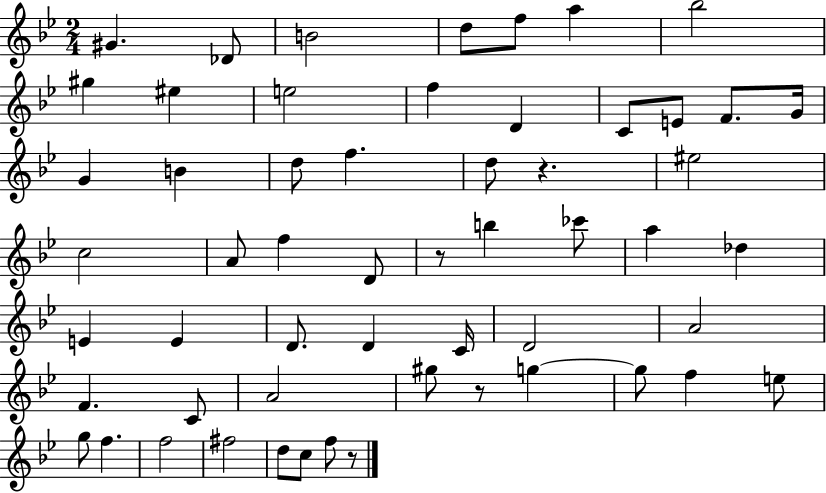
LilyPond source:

{
  \clef treble
  \numericTimeSignature
  \time 2/4
  \key bes \major
  gis'4. des'8 | b'2 | d''8 f''8 a''4 | bes''2 | \break gis''4 eis''4 | e''2 | f''4 d'4 | c'8 e'8 f'8. g'16 | \break g'4 b'4 | d''8 f''4. | d''8 r4. | eis''2 | \break c''2 | a'8 f''4 d'8 | r8 b''4 ces'''8 | a''4 des''4 | \break e'4 e'4 | d'8. d'4 c'16 | d'2 | a'2 | \break f'4. c'8 | a'2 | gis''8 r8 g''4~ | g''8 f''4 e''8 | \break g''8 f''4. | f''2 | fis''2 | d''8 c''8 f''8 r8 | \break \bar "|."
}